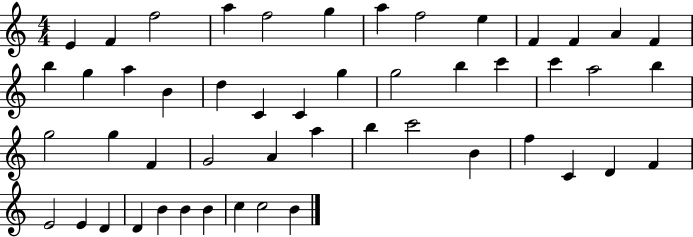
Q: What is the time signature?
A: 4/4